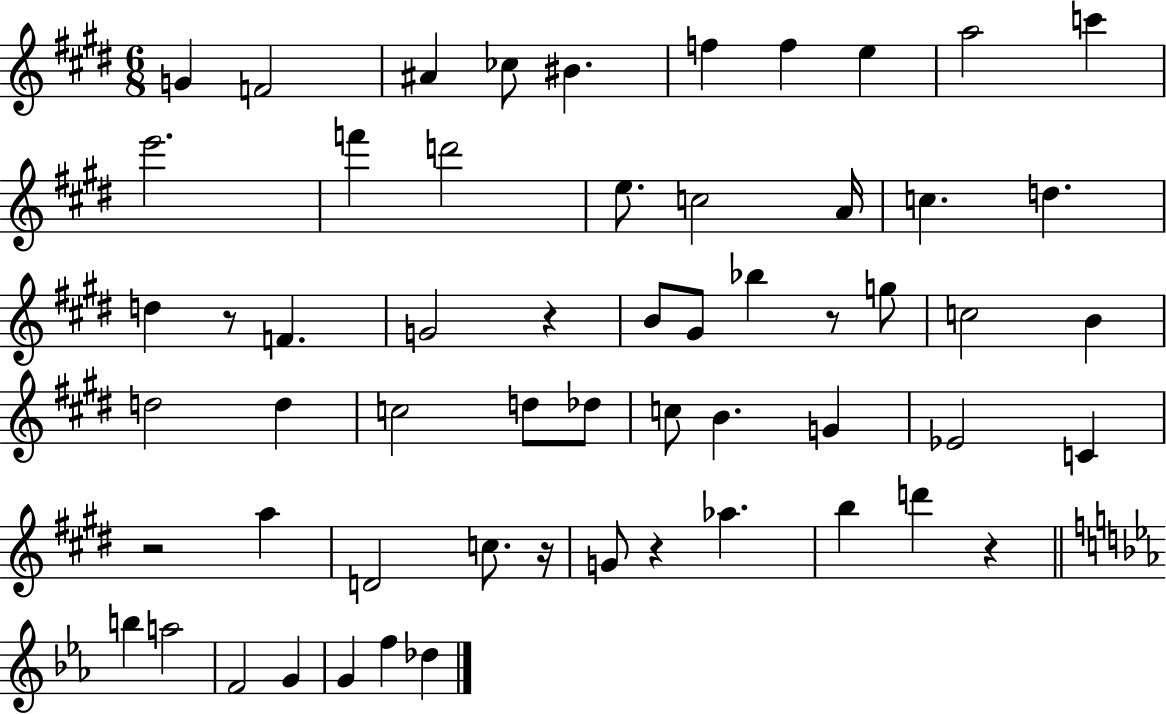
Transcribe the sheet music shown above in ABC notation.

X:1
T:
M:6/8
L:1/8
K:E
=G2 =F4 | ^A2 _c ^B3 | =f2 =f2 e2 | a4 =c'2 |
e'6 | =f'2 =d'4 | e3/2 =c4 A/2 | =c3 =d3 |
=d2 z =F3 | =G4 z2 | B G _b2 z =g | =c4 B2 |
=d4 =d2 | =c4 =d _d | =c B3 =G2 | _E4 =C2 |
z4 a2 | =D4 =c3/2 z/2 | =G z2 _a3 | b2 =d'2 z2 ||
K:Eb
=b2 =a4 | F4 G2 | G2 f2 _d2 |]